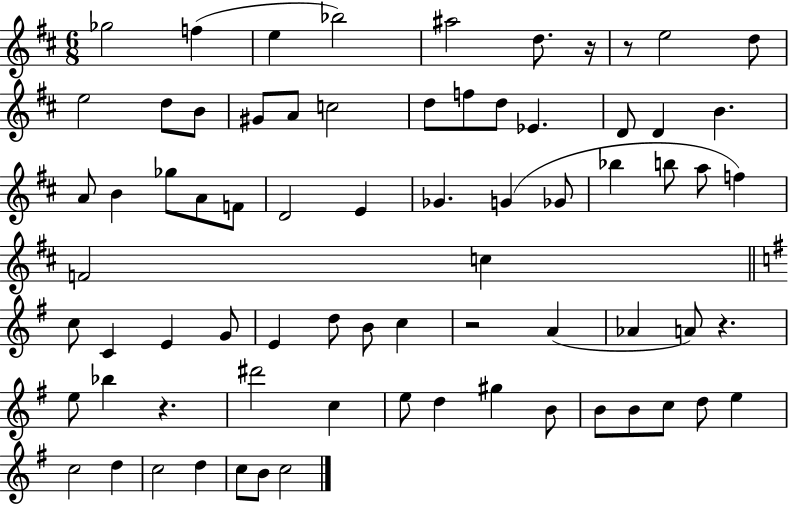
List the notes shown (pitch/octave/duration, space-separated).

Gb5/h F5/q E5/q Bb5/h A#5/h D5/e. R/s R/e E5/h D5/e E5/h D5/e B4/e G#4/e A4/e C5/h D5/e F5/e D5/e Eb4/q. D4/e D4/q B4/q. A4/e B4/q Gb5/e A4/e F4/e D4/h E4/q Gb4/q. G4/q Gb4/e Bb5/q B5/e A5/e F5/q F4/h C5/q C5/e C4/q E4/q G4/e E4/q D5/e B4/e C5/q R/h A4/q Ab4/q A4/e R/q. E5/e Bb5/q R/q. D#6/h C5/q E5/e D5/q G#5/q B4/e B4/e B4/e C5/e D5/e E5/q C5/h D5/q C5/h D5/q C5/e B4/e C5/h